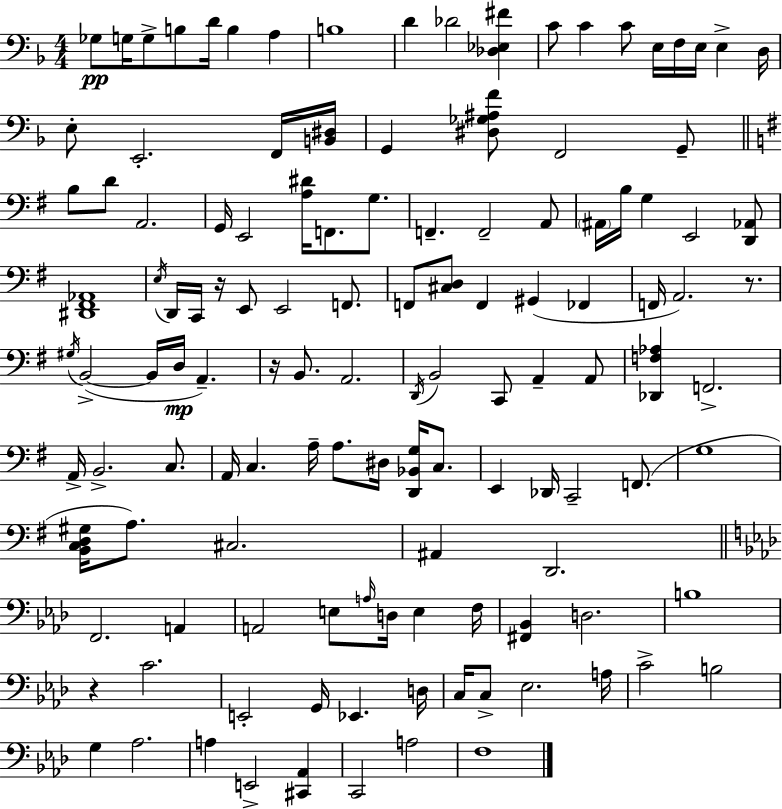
{
  \clef bass
  \numericTimeSignature
  \time 4/4
  \key f \major
  ges8\pp g16 g8-> b8 d'16 b4 a4 | b1 | d'4 des'2 <des ees fis'>4 | c'8 c'4 c'8 e16 f16 e16 e4-> d16 | \break e8-. e,2.-. f,16 <b, dis>16 | g,4 <dis ges ais f'>8 f,2 g,8-- | \bar "||" \break \key e \minor b8 d'8 a,2. | g,16 e,2 <a dis'>16 f,8. g8. | f,4.-- f,2-- a,8 | \parenthesize ais,16 b16 g4 e,2 <d, aes,>8 | \break <dis, fis, aes,>1 | \acciaccatura { e16 } d,16 c,16 r16 e,8 e,2 f,8. | f,8 <cis d>8 f,4 gis,4( fes,4 | f,16 a,2.) r8. | \break \acciaccatura { gis16 }( b,2->~ b,16 d16\mp a,4.--) | r16 b,8. a,2. | \acciaccatura { d,16 } b,2 c,8 a,4-- a,8 | <des, f aes>4 f,2.-> | \break a,16-> b,2.-> c8. | a,16 c4. a16-- a8. dis16 <d, bes, g>16 c8. | e,4 des,16 c,2-- f,8.( | g1 | \break <b, c d gis>16 a8.) cis2. | ais,4 d,2. | \bar "||" \break \key aes \major f,2. a,4 | a,2 e8 \grace { a16 } d16 e4 f16 | <fis, bes,>4 d2. | b1 | \break r4 c'2. | e,2-. g,16 ees,4. d16 | c16 c8-> ees2. a16 | c'2-> b2 | \break g4 aes2. | a4 e,2-> <cis, aes,>4 | c,2 a2 | f1 | \break \bar "|."
}